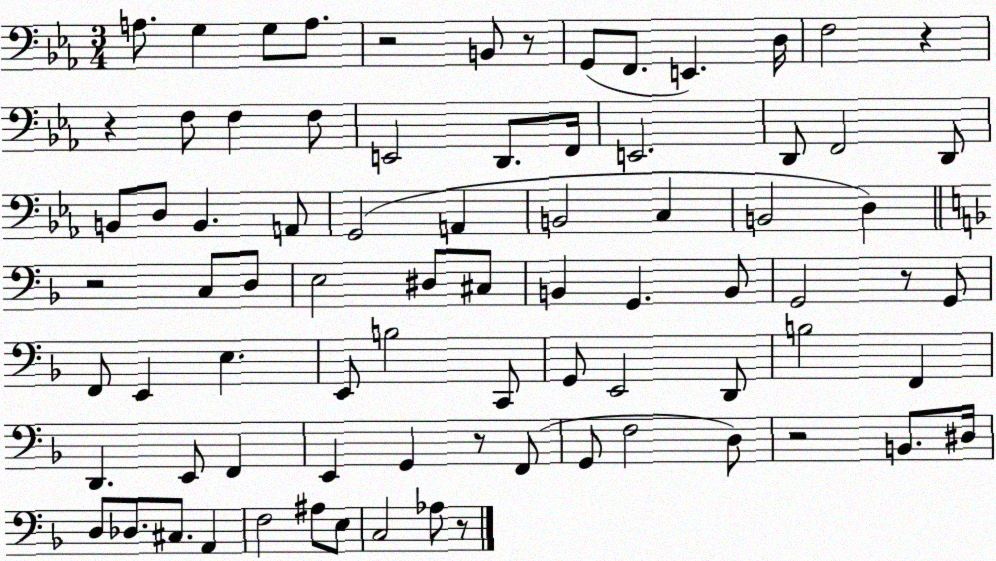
X:1
T:
M:3/4
L:1/8
K:Eb clef=bass
=A,3/2 G,2 G, =A,3/2 | z4 =B,, z | (G,, F,,3/2 =E,,3) D,/2 | F,4 z2 |
z2 F, F,2 F, | =E,,4 D,,3/2 F,,/2 | =E,,6 | D,, F,,4 D,, |
=B,, D, =B,,3 =A,, | (G,,4 =A,,2 | =B,,4 C,2 | =B,,4 D,2) ||
K:F clef=bass
z4 C, D, | E,4 ^D, ^C, | =B,,2 G,,3 =B,, | G,,4 z G,, |
F,, E,,2 E,3 | E,, =B,4 C,, | G,, E,,4 D,, | =B,4 F,,2 |
D,,3 E,, F,,2 | E,,2 G,,2 z (F,, | G,, F,4 D,) | z4 =B,,3/2 ^D,/2 |
D, _D,3/2 ^C,3/2 A,,2 | F,4 ^A, E, | C,4 _A, z |]